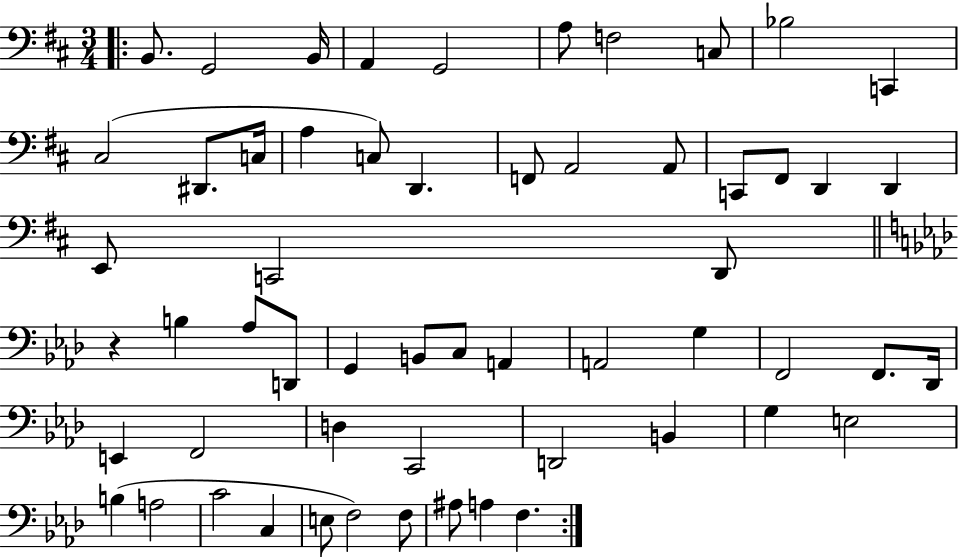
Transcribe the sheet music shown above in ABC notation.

X:1
T:
M:3/4
L:1/8
K:D clef=bass
|: B,,3/2 G,,4 B,,/2 | A,,2 G,,4 | A, =F,4 =C, | _B,4 =C,,2 |
(C,4 ^D,,3/2 =C,/2 | A,2 =C,) D,,3 | =F,, A,,4 A,, | =C,, F,, D,,2 D,,2 |
E,, =C,,4 D,, ||
K:Ab clef=bass
z2 =B,2 A, =D,, | G,,2 =B,, C, =A,,2 | =A,,4 G,2 | F,,4 F,,3/2 D,,/2 |
=E,,2 F,,4 | =D,2 C,,4 | =D,,4 =B,,2 | G,2 =E,4 |
(=B,2 =A,4 | C4 C,2 | =E, F,4) F, | ^A, =A,2 F,3 :|